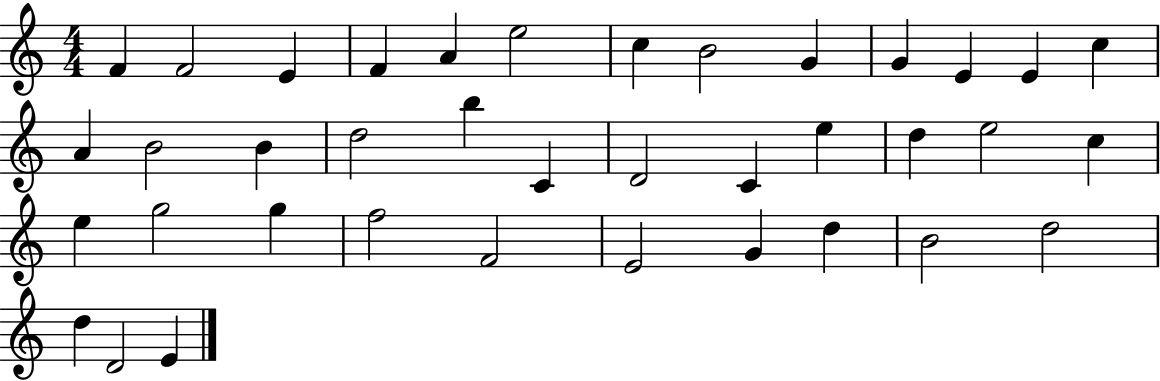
{
  \clef treble
  \numericTimeSignature
  \time 4/4
  \key c \major
  f'4 f'2 e'4 | f'4 a'4 e''2 | c''4 b'2 g'4 | g'4 e'4 e'4 c''4 | \break a'4 b'2 b'4 | d''2 b''4 c'4 | d'2 c'4 e''4 | d''4 e''2 c''4 | \break e''4 g''2 g''4 | f''2 f'2 | e'2 g'4 d''4 | b'2 d''2 | \break d''4 d'2 e'4 | \bar "|."
}